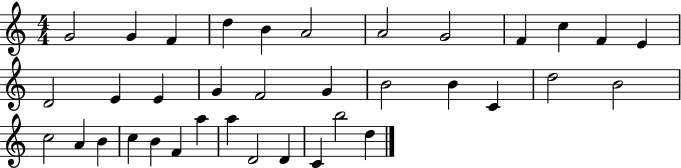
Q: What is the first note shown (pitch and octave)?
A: G4